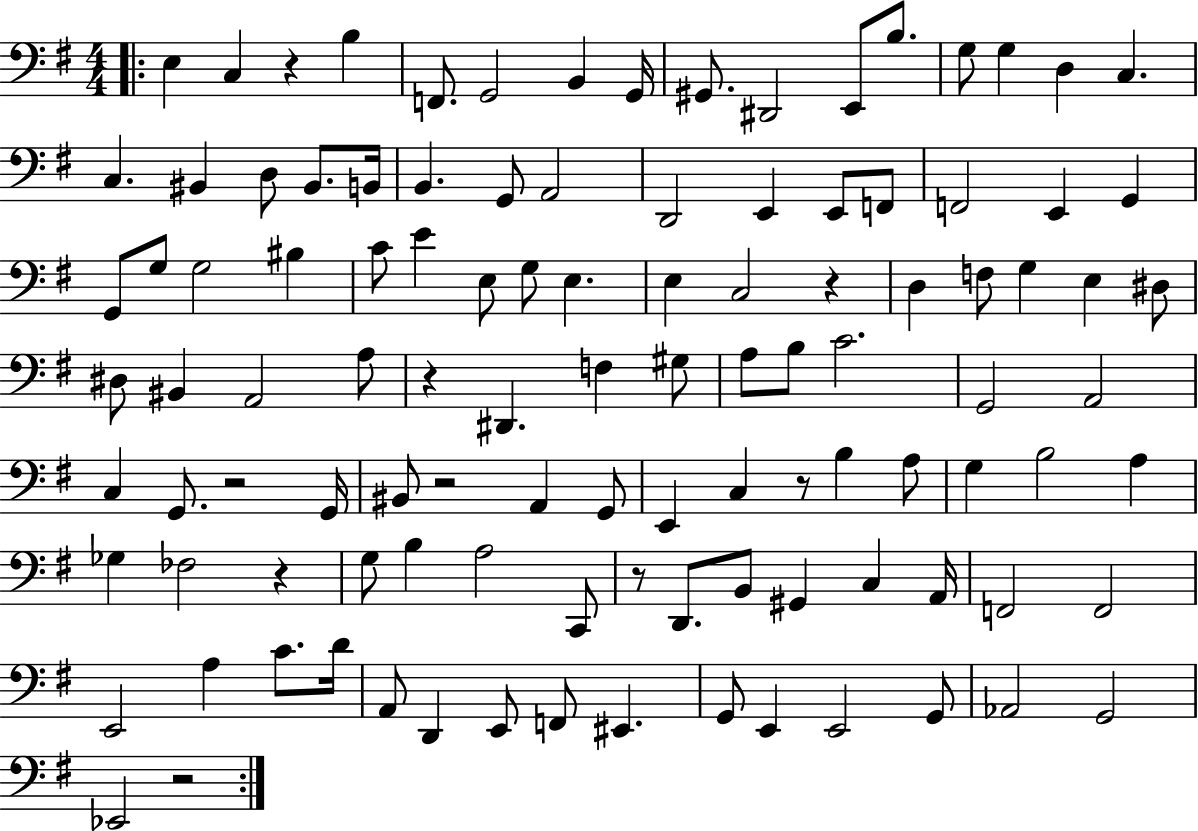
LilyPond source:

{
  \clef bass
  \numericTimeSignature
  \time 4/4
  \key g \major
  \repeat volta 2 { \bar ".|:" e4 c4 r4 b4 | f,8. g,2 b,4 g,16 | gis,8. dis,2 e,8 b8. | g8 g4 d4 c4. | \break c4. bis,4 d8 bis,8. b,16 | b,4. g,8 a,2 | d,2 e,4 e,8 f,8 | f,2 e,4 g,4 | \break g,8 g8 g2 bis4 | c'8 e'4 e8 g8 e4. | e4 c2 r4 | d4 f8 g4 e4 dis8 | \break dis8 bis,4 a,2 a8 | r4 dis,4. f4 gis8 | a8 b8 c'2. | g,2 a,2 | \break c4 g,8. r2 g,16 | bis,8 r2 a,4 g,8 | e,4 c4 r8 b4 a8 | g4 b2 a4 | \break ges4 fes2 r4 | g8 b4 a2 c,8 | r8 d,8. b,8 gis,4 c4 a,16 | f,2 f,2 | \break e,2 a4 c'8. d'16 | a,8 d,4 e,8 f,8 eis,4. | g,8 e,4 e,2 g,8 | aes,2 g,2 | \break ees,2 r2 | }
}